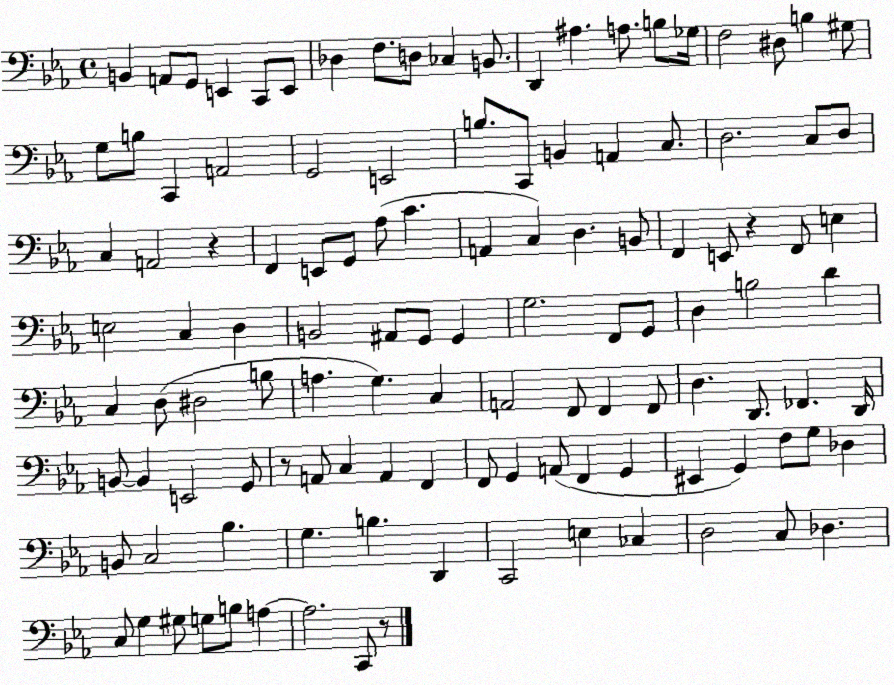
X:1
T:
M:C
L:1/8
K:Eb clef=bass
=B,,2 =A,, G,, =E,,2 C,, =E,, | _D,2 F,3/2 =D, _C,2 =B,,3/2 | D,,2 ^A,3 =A,3/2 =B, _G,/2 | F,4 ^D, =B,2 ^G, |
G, =B, C,,2 =A,,4 | G,,4 =E,,4 | =B,3/2 C,, =B,,2 =A,,2 C,3/2 | D,6 C, D, |
C,2 =A,,4 z2 | F,,2 =E,, G,, (A, C3 | =A,,2 C,2) D,3 =B,, | F,,2 =E,, z2 F,, =E,2 |
=E,4 C,2 D,2 | =B,,4 ^A,, G,, G,,2 | G,6 F,, G,, | D,2 =B,4 D2 |
C,2 (D, ^D,4 =B, | =A,3 G,3) C,2 | =A,,4 F,, F,,2 F,, | D,3 D,,3/2 _F,,3 D,,/2 |
=B,,- =B,,2 =E,,4 G,, | z =A,, C,2 =A,,2 F,,2 | F,, G,,2 (=A,, F,,2 G,,2 | ^E,,2 G,,2) F, G, _D,2 |
=B,, C,4 _B,3 | G,3 =B,3 D,,2 | C,,4 =E,2 _C,2 | D,4 C, _D,3 |
C, G,2 ^G, =G, =B, =A,2- | =A,6 C,, z |]